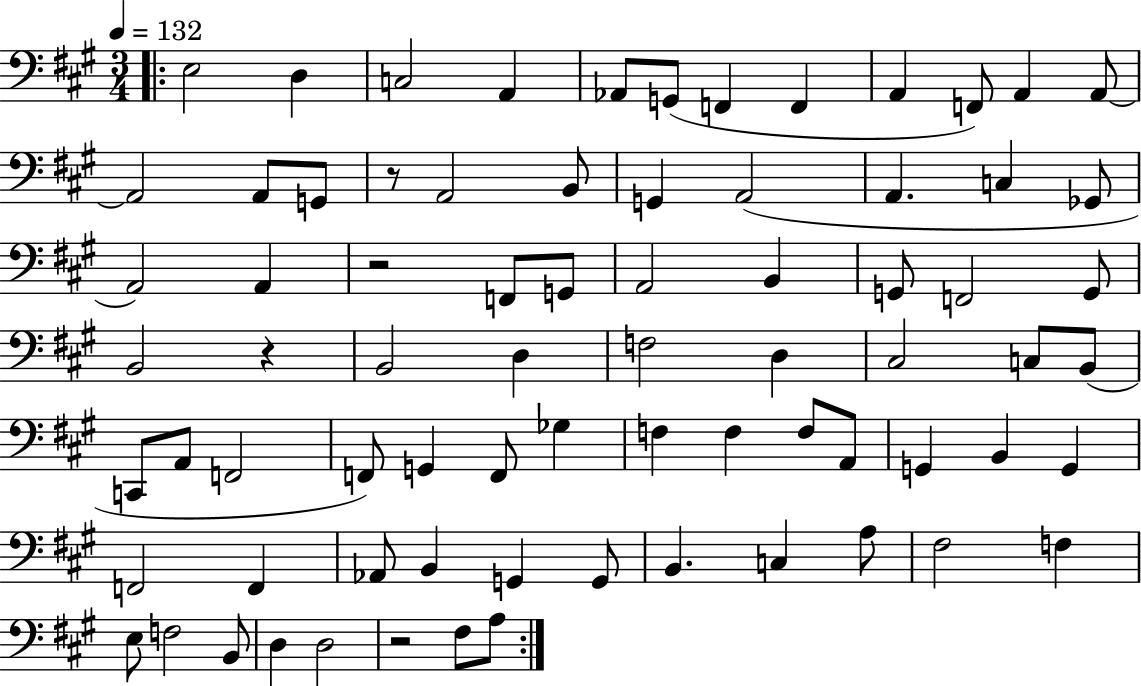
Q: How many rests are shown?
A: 4